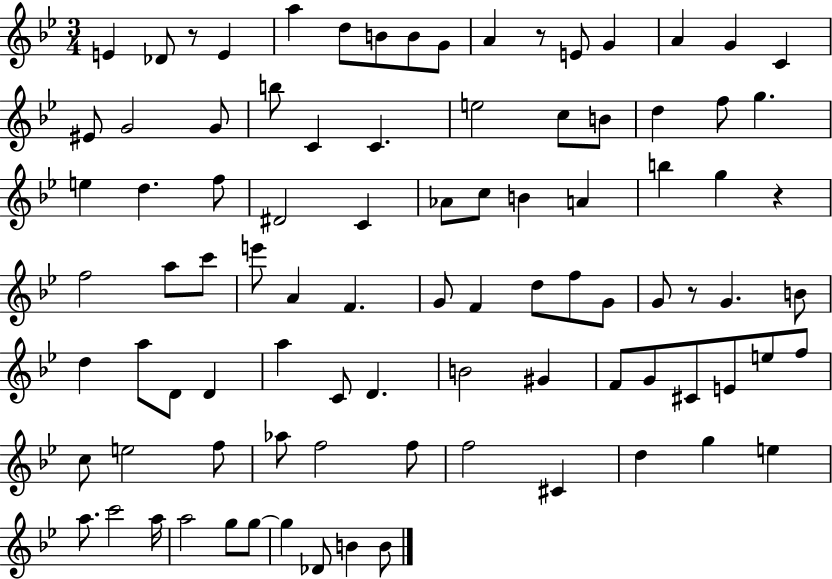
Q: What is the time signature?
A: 3/4